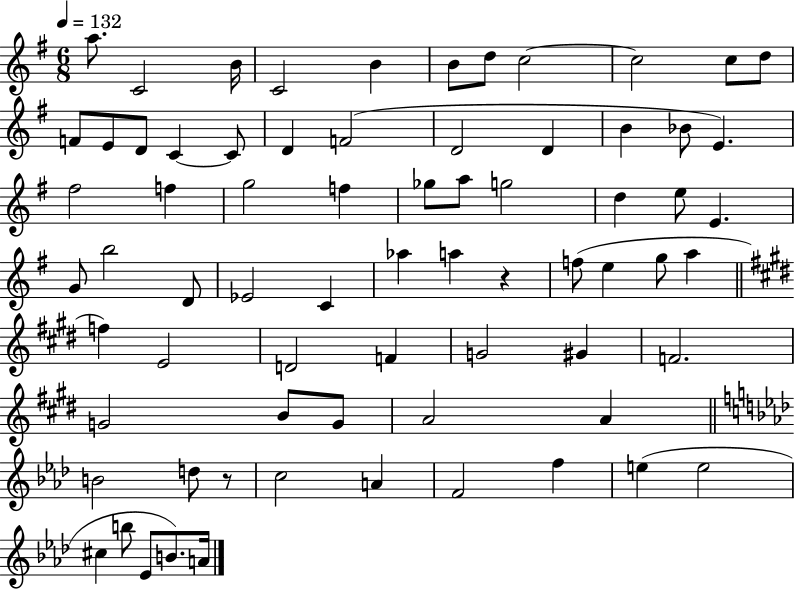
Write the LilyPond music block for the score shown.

{
  \clef treble
  \numericTimeSignature
  \time 6/8
  \key g \major
  \tempo 4 = 132
  a''8. c'2 b'16 | c'2 b'4 | b'8 d''8 c''2~ | c''2 c''8 d''8 | \break f'8 e'8 d'8 c'4~ c'8 | d'4 f'2( | d'2 d'4 | b'4 bes'8 e'4.) | \break fis''2 f''4 | g''2 f''4 | ges''8 a''8 g''2 | d''4 e''8 e'4. | \break g'8 b''2 d'8 | ees'2 c'4 | aes''4 a''4 r4 | f''8( e''4 g''8 a''4 | \break \bar "||" \break \key e \major f''4) e'2 | d'2 f'4 | g'2 gis'4 | f'2. | \break g'2 b'8 g'8 | a'2 a'4 | \bar "||" \break \key f \minor b'2 d''8 r8 | c''2 a'4 | f'2 f''4 | e''4( e''2 | \break cis''4 b''8 ees'8 b'8.) a'16 | \bar "|."
}